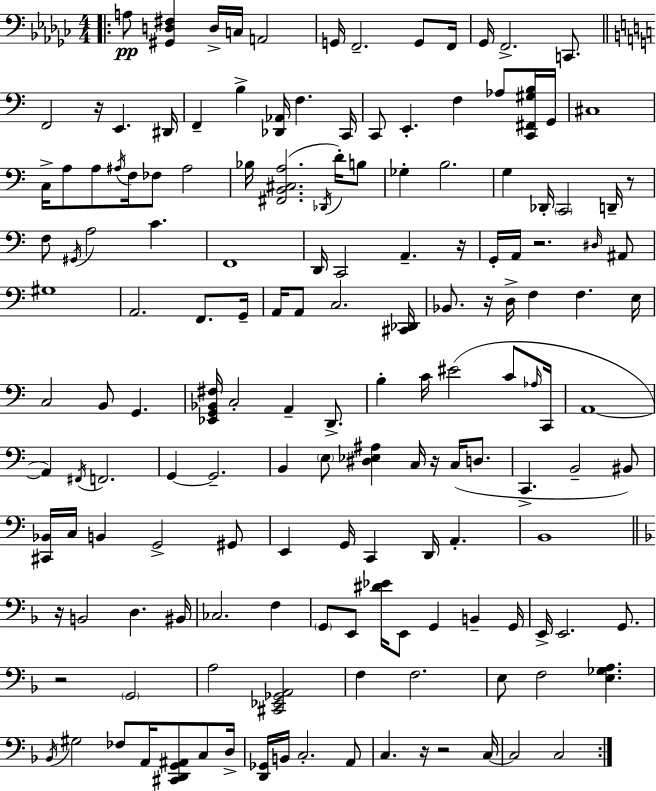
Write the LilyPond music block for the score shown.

{
  \clef bass
  \numericTimeSignature
  \time 4/4
  \key ees \minor
  \repeat volta 2 { \bar ".|:" a8\pp <gis, d fis>4 d16-> c16 a,2 | g,16 f,2.-- g,8 f,16 | ges,16 f,2.-> c,8. | \bar "||" \break \key c \major f,2 r16 e,4. dis,16 | f,4-- b4-> <des, aes,>16 f4. c,16 | c,8 e,4.-. f4 aes8 <c, fis, gis b>16 g,16 | cis1 | \break c16-> a8 a8 \acciaccatura { ais16 } f16 fes8 ais2 | bes16 <fis, b, cis a>2.( \acciaccatura { des,16 } d'16-.) b8 | ges4-. b2. | g4 des,16-. \parenthesize c,2 d,16-- r8 | \break f8 \acciaccatura { gis,16 } a2 c'4. | f,1 | d,16 c,2 a,4.-- r16 | g,16-. a,16 r2. \grace { dis16 } ais,8 | \break gis1 | a,2. f,8. g,16-- | a,16 a,8 c2. <cis, des,>16 | bes,8. r16 d16-> f4 f4. e16 | \break c2 b,8 g,4. | <ees, g, bes, fis>16 c2-. a,4-- d,8.-> | b4-. c'16 eis'2( c'8 \grace { aes16 } c,16 | a,1~ | \break a,4) \acciaccatura { fis,16 } f,2. | g,4~ g,2.-- | b,4 \parenthesize e8 <dis ees ais>4 c16 r16 c16( d8. | c,4.-> b,2-- bis,8) | \break <cis, bes,>16 c16 b,4 g,2-> gis,8 | e,4 g,16 c,4 d,16 a,4.-. | b,1 | \bar "||" \break \key d \minor r16 b,2 d4. bis,16 | ces2. f4 | \parenthesize g,8 e,8 <dis' ees'>16 e,8 g,4 b,4-- g,16 | e,16-> e,2. g,8. | \break r2 \parenthesize g,2 | a2 <cis, ees, ges, a,>2 | f4 f2. | e8 f2 <e ges a>4. | \break \acciaccatura { bes,16 } gis2 fes8 a,16 <cis, d, g, ais,>8 c8 d16-> | <d, ges,>16 b,16 c2.-. a,8 | c4. r16 r2 c16~ | c2 c2 | \break }
}